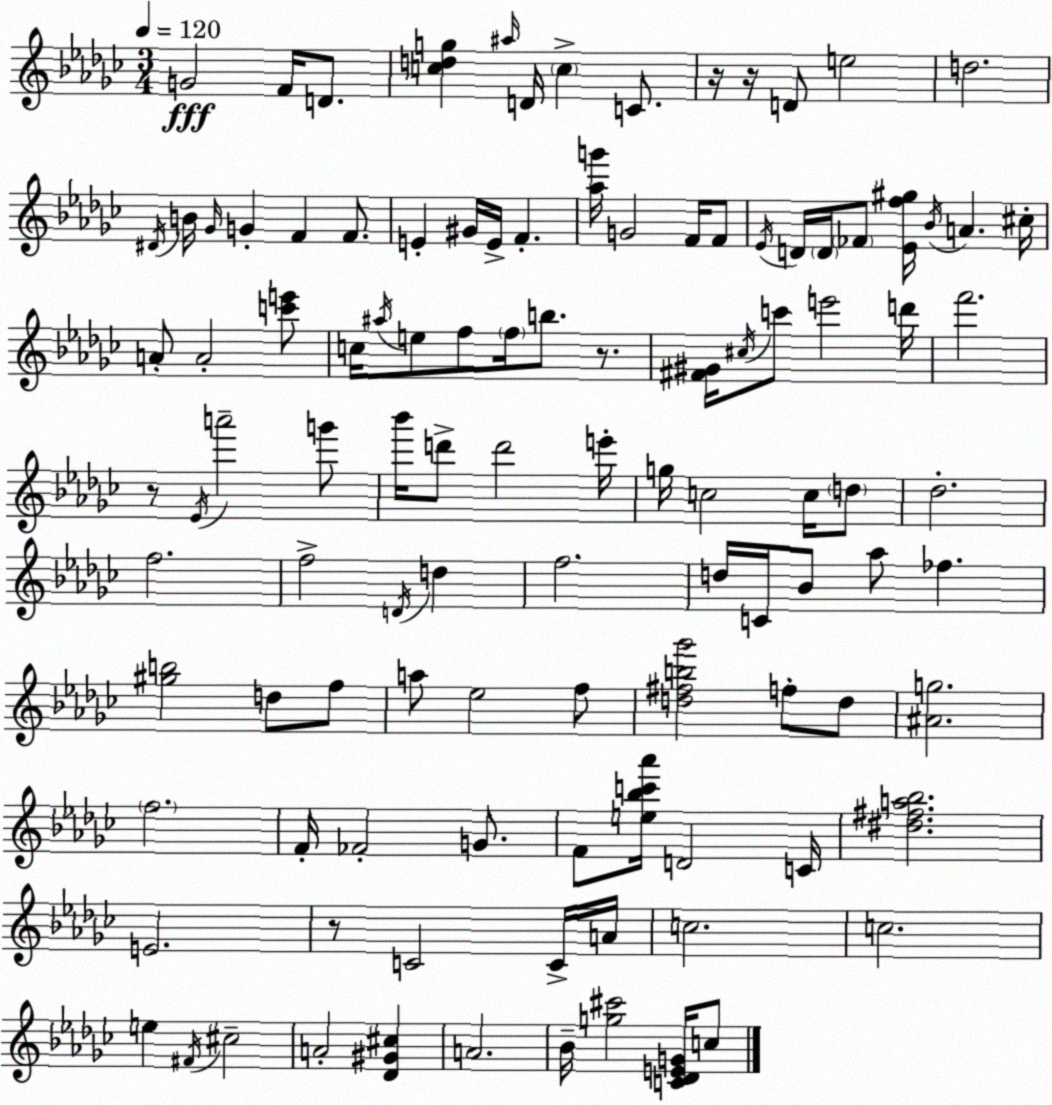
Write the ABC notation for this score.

X:1
T:
M:3/4
L:1/8
Q:1/4=120
K:Ebm
!fff!=G4 F/2 =D3/2 | [=c=d=g]2 {^a/2} =D/2 !accent!=c2 =C3/2 | z/2 z/2 =D =e4 | =d6 |
{/^D/2} =B/2 {G/2} .=G2 F2 F3/2 | .=E2 ^G/2 !accent!=E/2 .F3 | [a=g']/2 =G4 F/2 F | {/E/2} =D/2 =D/2 _F [E=f^g]/2 {/B/2} =A3 .^c/2 |
.=A .=A4 [=c'=e'] | =c/2 {/^a/2} =e f f/2 =b3/2 z3/2 | [^F^G]/2 {/^c/2} =c' =e'4 =d'/2 | f'6 |
z {/E/2} !tenuto!=a'4 =g' | b'/2 !accent!=d' =d'4 .=e'/2 | =g/2 =c4 =c/2 =d | .d6 |
f6 | !accent!f4 {/=D/2} =d2 | f6 | =d/2 =C/2 B a _f3 |
[^g=b]4 =d f | =a e4 f | [=d^f=bg']4 .=f =d | [^A=g]6 |
f6 | .F/2 ._F4 =G3/2 | F [=eb=c'a']/2 =D4 =C/2 | [^d^f=ab]6 |
=E6 | z =C4 !accent!=C/2 =A/2 | =c6 | =c6 |
=e2 {/^F/2} !tenuto!^c4 | .=A4 [D^G^c]2 | =A6 | !tenuto!B/2 [=g^c']4 [=CD=E=G]/2 =c |]